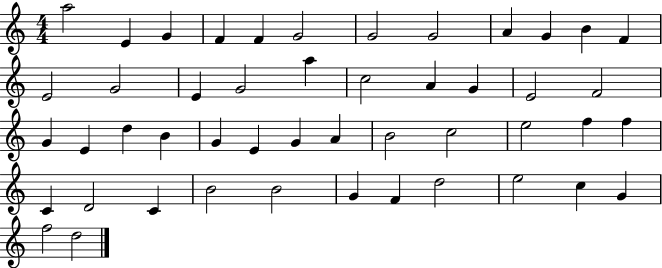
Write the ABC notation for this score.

X:1
T:
M:4/4
L:1/8
K:C
a4 E2 G2 | F2 F2 G4 | G4 G4 | A2 G2 B2 F2 |
E4 G4 | E2 G4 a2 | c4 A2 G2 | E4 F4 |
G2 E2 d2 B2 | G2 E2 G2 A2 | B4 c4 | e4 f2 f2 |
C2 D4 C2 | B4 B4 | G2 F2 d4 | e4 c2 G2 |
f4 d4 |]